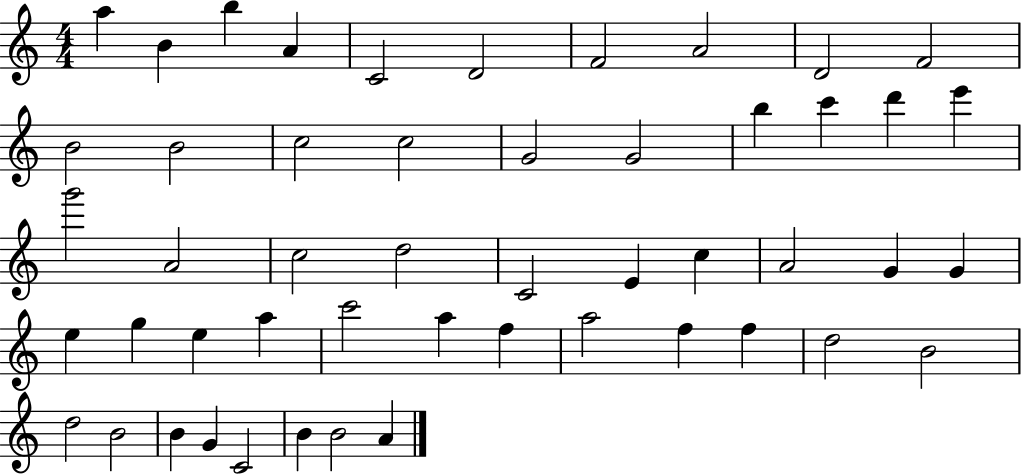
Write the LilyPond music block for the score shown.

{
  \clef treble
  \numericTimeSignature
  \time 4/4
  \key c \major
  a''4 b'4 b''4 a'4 | c'2 d'2 | f'2 a'2 | d'2 f'2 | \break b'2 b'2 | c''2 c''2 | g'2 g'2 | b''4 c'''4 d'''4 e'''4 | \break g'''2 a'2 | c''2 d''2 | c'2 e'4 c''4 | a'2 g'4 g'4 | \break e''4 g''4 e''4 a''4 | c'''2 a''4 f''4 | a''2 f''4 f''4 | d''2 b'2 | \break d''2 b'2 | b'4 g'4 c'2 | b'4 b'2 a'4 | \bar "|."
}